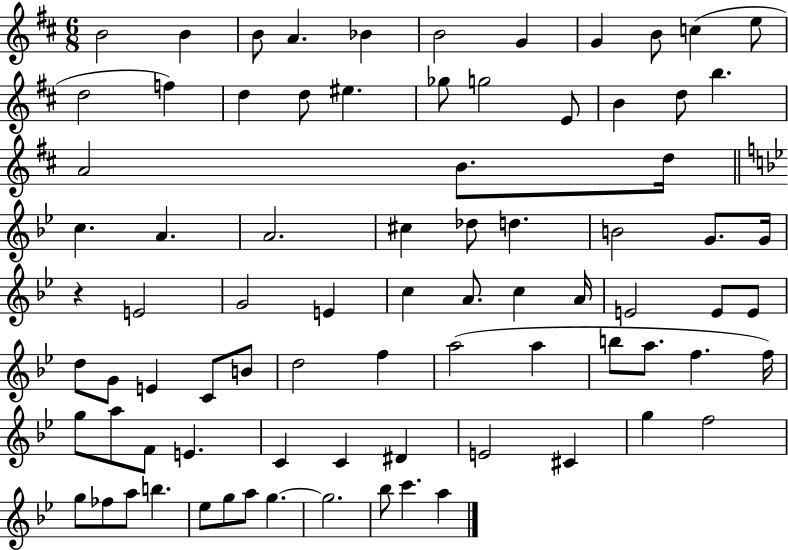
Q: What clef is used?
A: treble